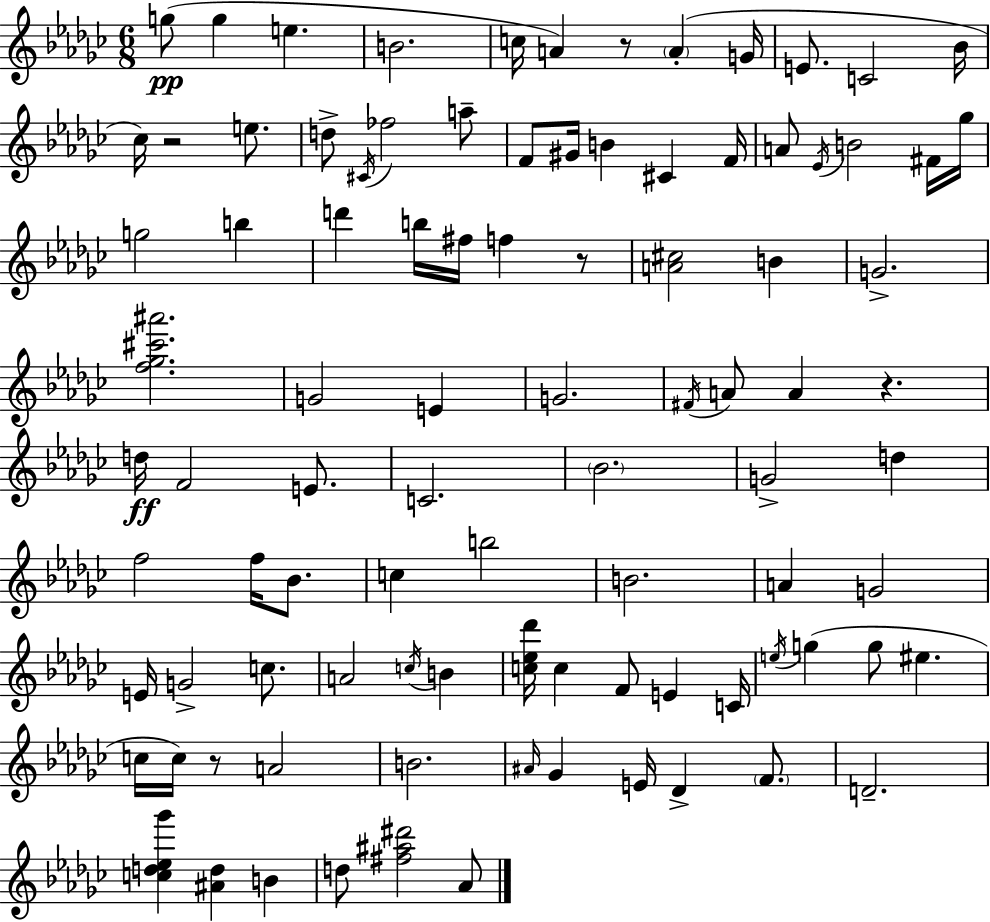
X:1
T:
M:6/8
L:1/8
K:Ebm
(!pp!=g =g2 =e3 | =B6 | =c/2 =A2) z (.=A2 =G/2 | =E3/2 =C4 B/2 |
c/2) z4 =e3/2 | !accent!=d {/^C/2} _f4 !tenuto!=a | F ^G/2 =B2 ^C2 F/2 | =A {/E/2} =B4 ^F/2 g/2 |
=g4 =b2 | =d'2 =b/2 ^f/2 =f2 z | [=A^c]4 =B2 | !accent!=G6 |
[fg^c'^a']6 | =G4 =E2 | =G6 | {/^F/2} =A =A2 z3 |
!ff!=d/2 F4 =E3/2 | =C6 | B6 | !accent!=G4 =d2 |
f4 f/2 B3/2 | =c2 =b4 | =B6 | =A2 =G4 |
=E/2 !accent!=G4 =c3/2 | =A4 {/=c/2} =B2 | [=ced']/2 =c2 F =E2 =C/2 | {/=e/2} (=g2 =g ^e3 |
=c/2 =c/2) z =A4 | =B6 | {^A/2} G2 =E/2 !accent!D2 F3/2 | !tenuto!=D6 |
[=c=deg']2 [^A=d]2 =B2 | =d [^f^a^d']4 _A |]